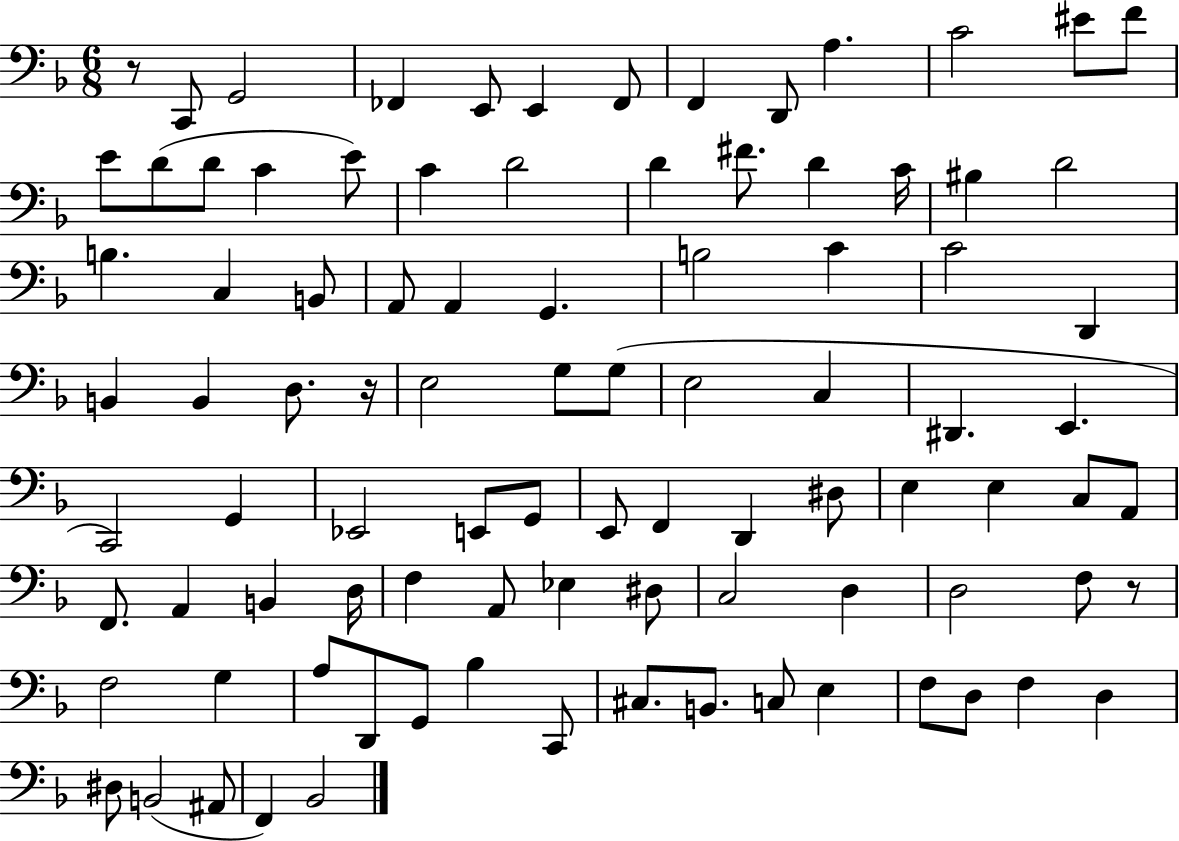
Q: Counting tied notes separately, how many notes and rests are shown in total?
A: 93